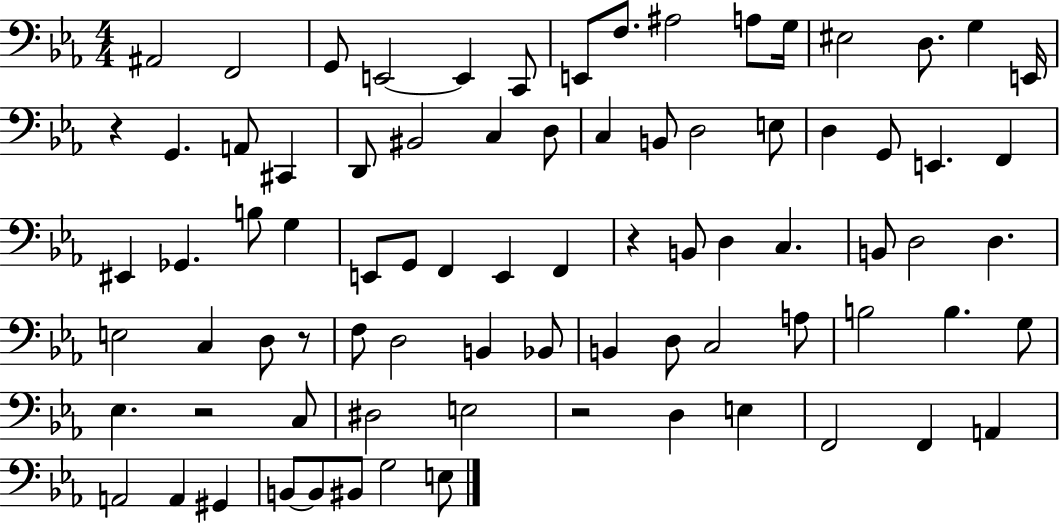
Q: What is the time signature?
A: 4/4